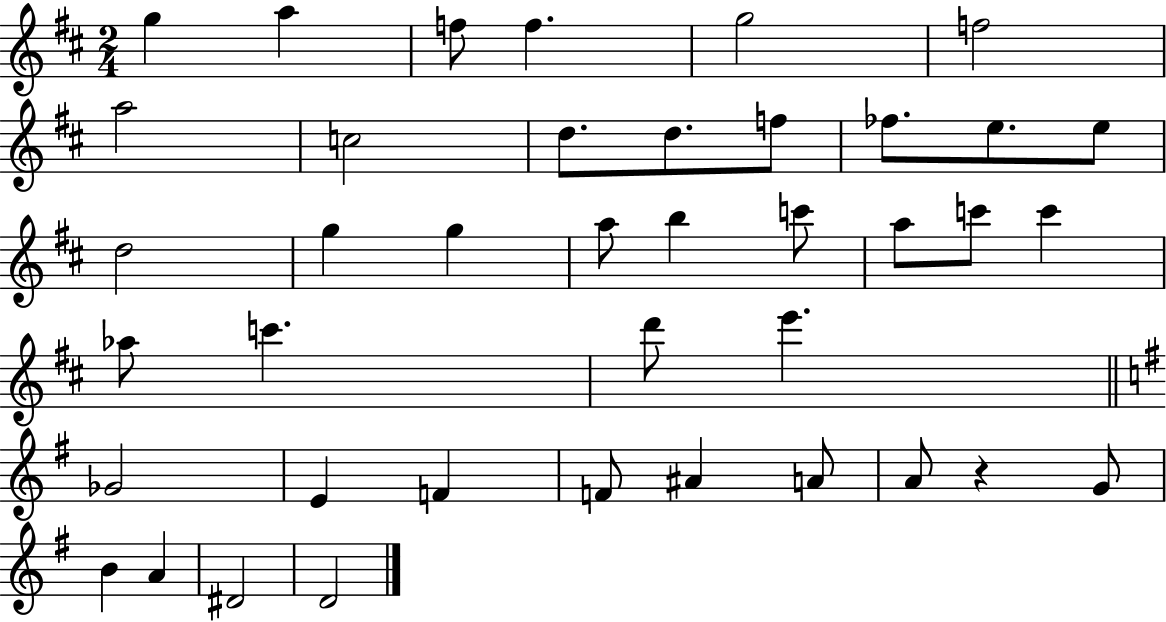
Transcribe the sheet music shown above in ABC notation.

X:1
T:
M:2/4
L:1/8
K:D
g2 a2 | =f =f3 | g4 | =f4 |
a4 | =c4 | d3/2 d3/2 =f | _f3/2 e3/2 e |
d4 | g2 g2 | a b2 =c' | a =c' =c'2 |
_a =c'3 | d' e'3 ||
K:G
_G4 | E2 =F2 | =F ^A2 =A | A z2 G |
B2 A2 | ^D4 | D4 |]